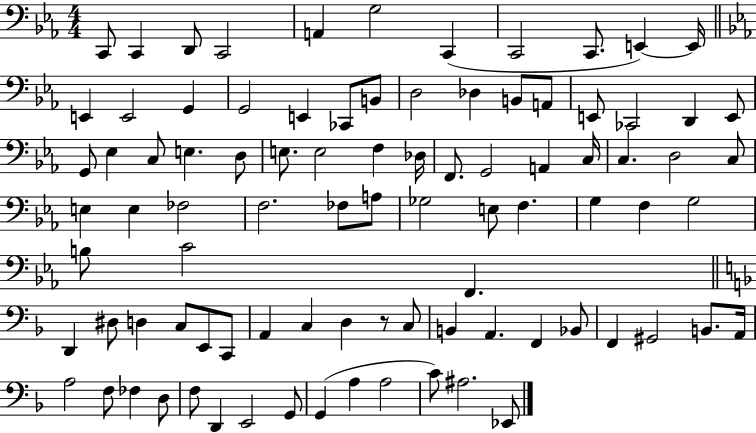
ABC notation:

X:1
T:
M:4/4
L:1/8
K:Eb clef=bass
C,, C,,2 D,, C,,4 | =A,,2 G,4 (C,,2 | C,,4 C,,3/2 =E,,2-) =E,,/2 ||
K:Eb clef=bass
=E,,2 =E,,4 G,,2 | G,,4 =E,,2 _C,, =B,, | D,4 _D,2 =B,, =A,, | =E,, _C,,4 D,,2 =E,, |
G,, E,2 C, =E,3 D, | =E,3/2 =E,4 F,2 _D,/2 | F,,3/2 G,,4 =A,,2 C,/2 | C,3 D,4 C, |
=E,2 =E,2 _F,4 | F,6 _F, =A, | _G,4 =E, F,3 | G,2 F,2 G,4 |
=B, C4 F,,3 ||
K:Dm clef=bass
D,,2 ^D, =D,2 C, E,, C,, | A,,2 C,2 D,2 z C, | =B,,2 A,,3 F,,2 _B,, | F,,2 ^G,,4 =B,,3/2 A,,/2 |
A,4 F, _F,2 D, | F, D,,2 E,,4 G,, | (G,,2 A,2 A,4 | C) ^A,6 _E,, |]